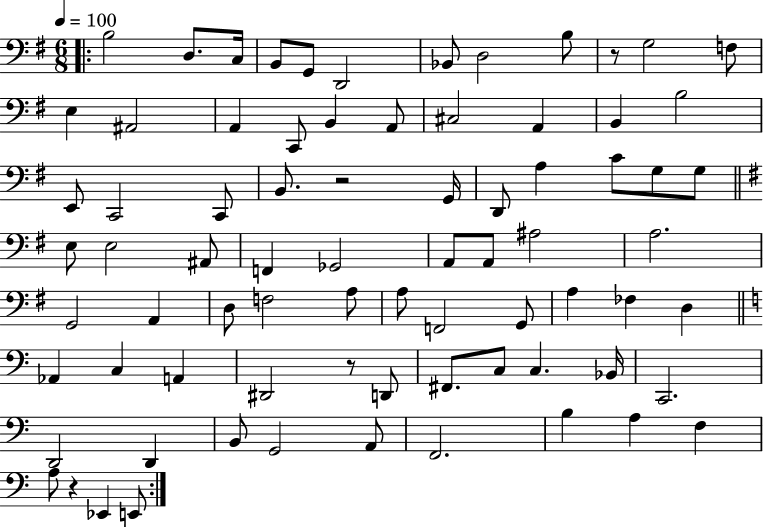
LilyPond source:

{
  \clef bass
  \numericTimeSignature
  \time 6/8
  \key g \major
  \tempo 4 = 100
  \repeat volta 2 { \bar ".|:" b2 d8. c16 | b,8 g,8 d,2 | bes,8 d2 b8 | r8 g2 f8 | \break e4 ais,2 | a,4 c,8 b,4 a,8 | cis2 a,4 | b,4 b2 | \break e,8 c,2 c,8 | b,8. r2 g,16 | d,8 a4 c'8 g8 g8 | \bar "||" \break \key e \minor e8 e2 ais,8 | f,4 ges,2 | a,8 a,8 ais2 | a2. | \break g,2 a,4 | d8 f2 a8 | a8 f,2 g,8 | a4 fes4 d4 | \break \bar "||" \break \key a \minor aes,4 c4 a,4 | dis,2 r8 d,8 | fis,8. c8 c4. bes,16 | c,2. | \break d,2 d,4 | b,8 g,2 a,8 | f,2. | b4 a4 f4 | \break a8 r4 ees,4 e,8 | }
}